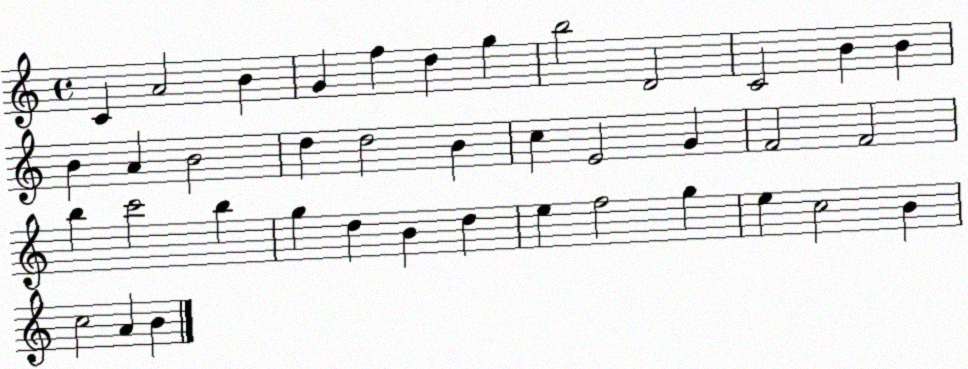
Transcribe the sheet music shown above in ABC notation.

X:1
T:
M:C
L:1/8
K:C
C2 A4 B2 | G2 f2 d2 g2 | b4 D4 | C4 B2 B2 |
B2 A2 B4 | d2 d4 B2 | c2 E4 G2 | F4 F4 |
b2 c'4 b2 | g2 d2 B2 d2 | e2 f4 g2 | e2 c4 B2 |
c4 A2 B2 |]